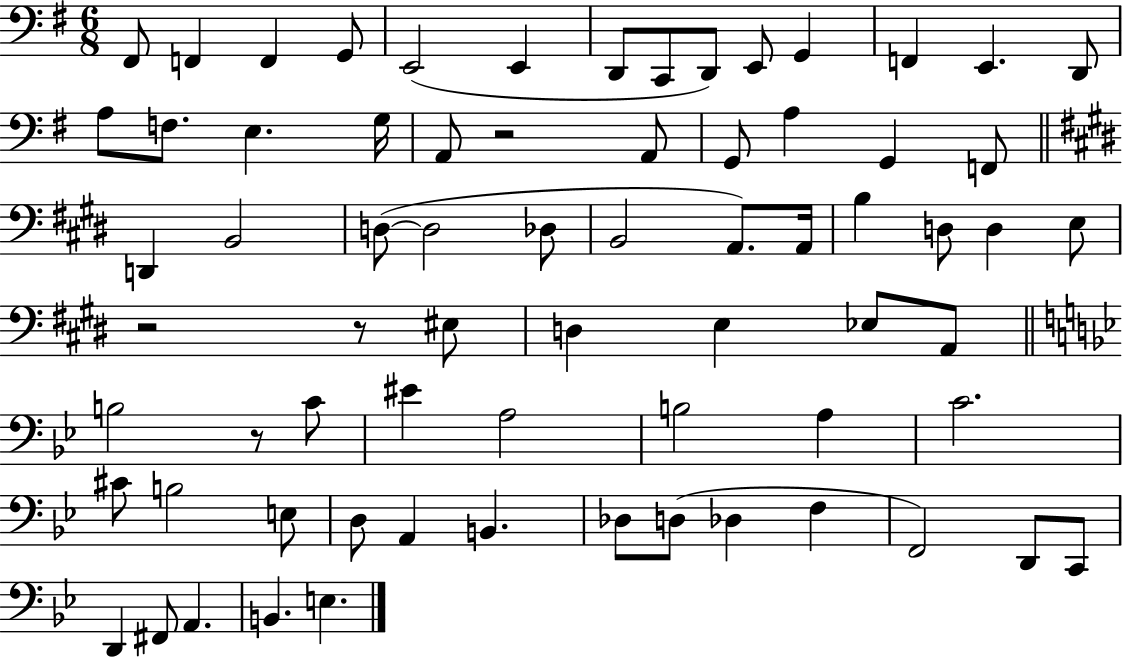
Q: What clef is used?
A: bass